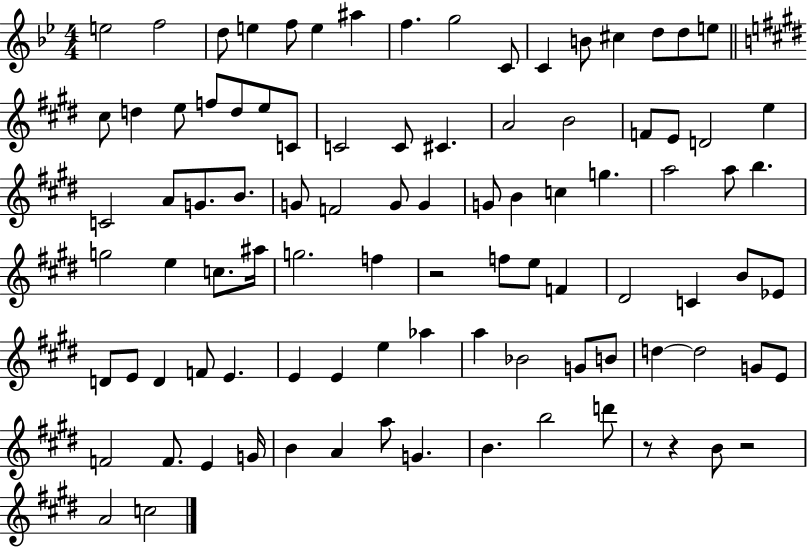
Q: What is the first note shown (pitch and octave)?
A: E5